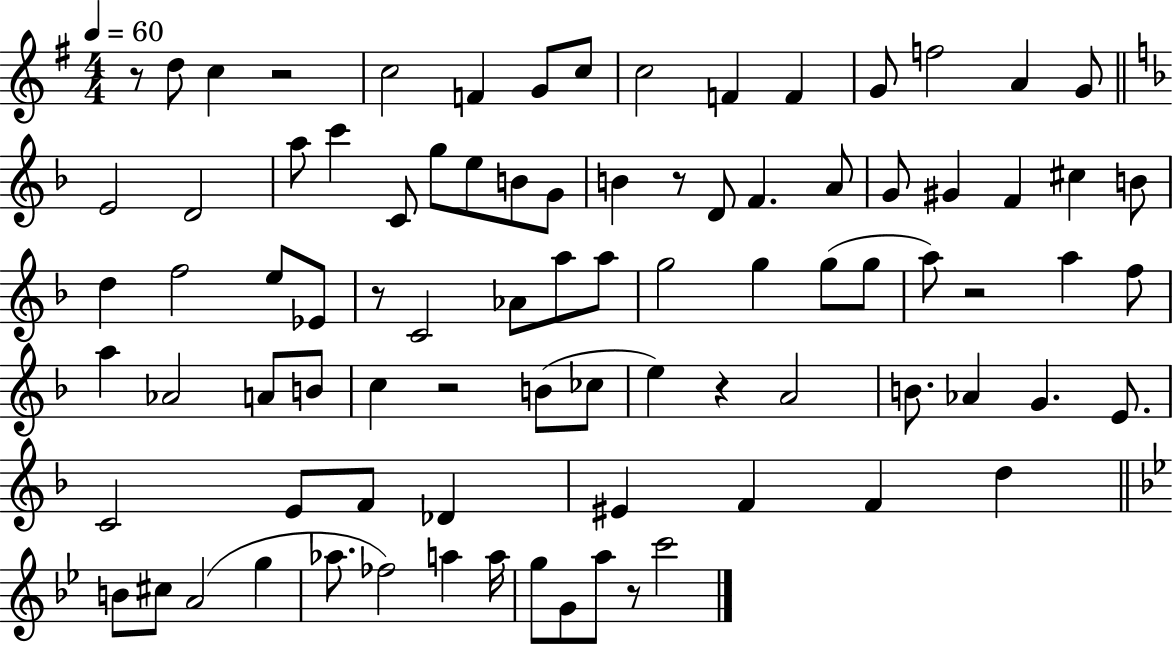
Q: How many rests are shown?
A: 8